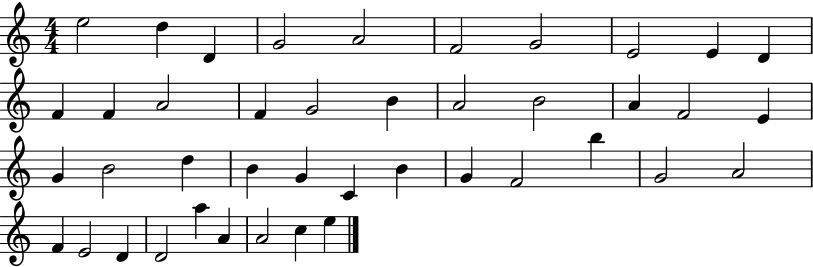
E5/h D5/q D4/q G4/h A4/h F4/h G4/h E4/h E4/q D4/q F4/q F4/q A4/h F4/q G4/h B4/q A4/h B4/h A4/q F4/h E4/q G4/q B4/h D5/q B4/q G4/q C4/q B4/q G4/q F4/h B5/q G4/h A4/h F4/q E4/h D4/q D4/h A5/q A4/q A4/h C5/q E5/q